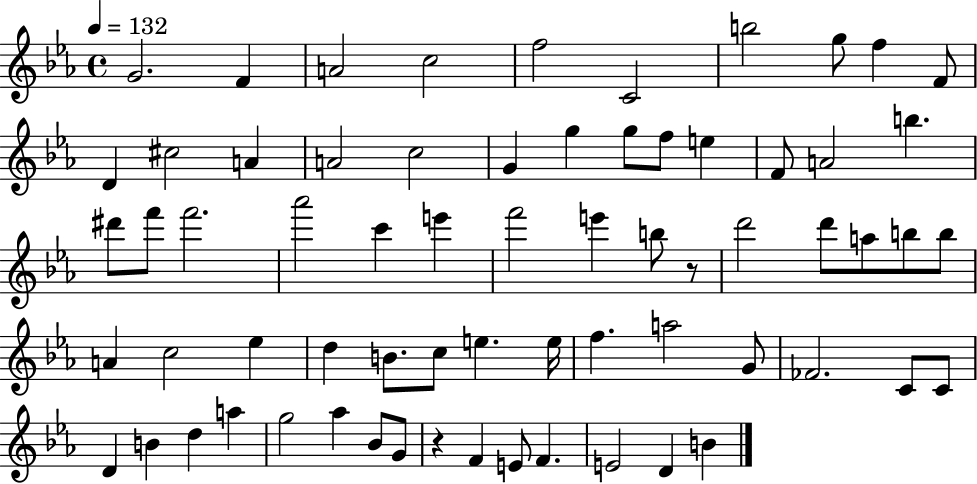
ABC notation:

X:1
T:
M:C
L:1/8
Q:1/4=132
K:Eb
G6 F2 | =A4 c4 | f4 C4 | =b4 g f2 F |
D2 ^c4 =A2 | =A4 c4 | G2 g2 g f =e2 | F =A4 =b3 |
^d' f' f'6 | a'4 c'2 =e'2 | f'4 =e'2 =b z | d'4 d' =a =b =b |
=A2 c4 e2 | d2 =B3/2 c =e3 =e/2 | f3 =a4 G | _F6 C C |
D2 =B2 d2 =a2 | g4 a2 B G | z2 F2 =E F3 | =E4 D2 =B2 |]